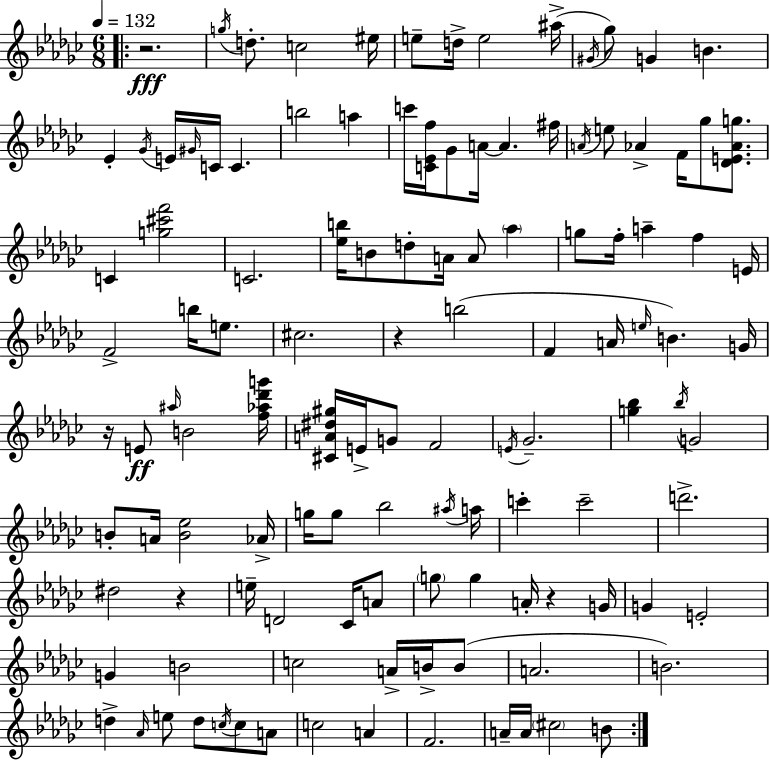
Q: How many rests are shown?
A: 5